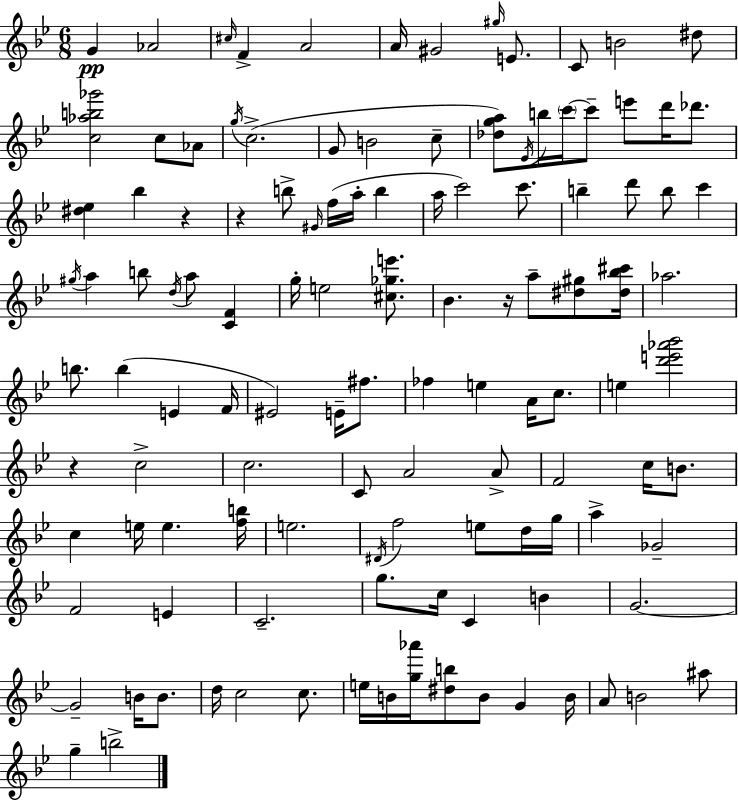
X:1
T:
M:6/8
L:1/8
K:Bb
!pp!G2 _A4 | {^c/2} !accent!F2 A4 | A/2 ^G4 {^g/2} =E3/2 | C =B4 ^d |
[c_a=b_g']4 c _A | {/g/2} (!accent!c6 | G =B4 !tenuto!c | [_dga]) {/E/2} =b/2 c'/2- !tenuto!c' =e' =d'/2 _d'3/2 |
[^de]2 b2 z2 | z2 !accent!=b {^G/2} (f/2 .a/2 =b2 | a/2 c'4) c'3/2 | !tenuto!=b2 d' =b c'2 |
{/^g/2} a2 =b {/d/2} a [CF]2 | .g/2 =e4 [^c_g=e']3/2 | B3 z/2 !tenuto!a [^d^g] [^db^c']/2 | _a6 |
=b3/2 (=b2 =E2 F/2 | ^E4) !tenuto!=E/2 ^f3/2 | _f2 =e2 A/2 c3/2 | =e2 [d'=e'_a'b']4 |
z2 !accent!c4 | c6 | C A4 !accent!A | F4 c/2 =B3/2 |
c2 =e/2 =e3 [f=b]/2 | =e6 | {/^D/2} f4 =e =d/2 g/2 | !accent!a2 !tenuto!_G4 |
F4 =E2 | !tenuto!C6 | g3/2 c/2 C2 =B2 | G6- |
!tenuto!G4 =B/2 =B3/2 | d/2 c4 c3/2 | =e/2 =B/2 [g_a']/2 [^d=b] =B G2 =B/2 | A =B4 ^a |
!tenuto!g2 !accent!=b4 |]